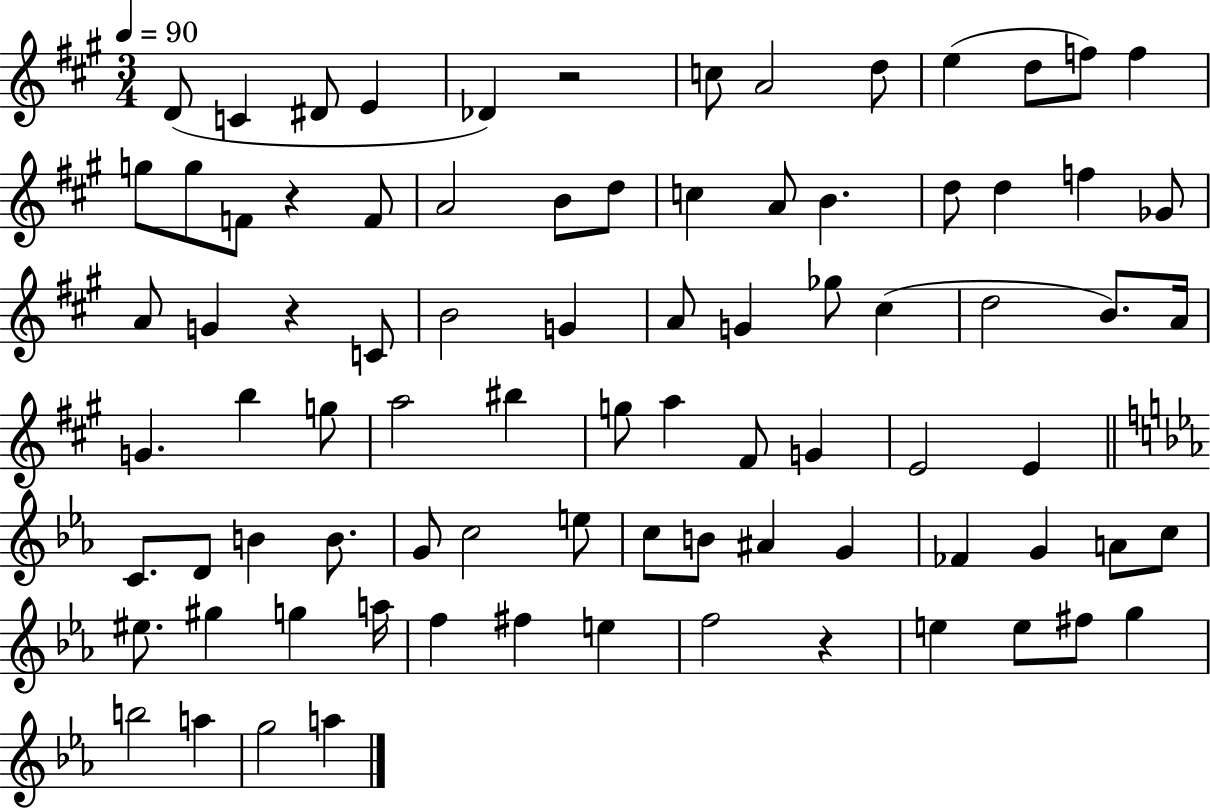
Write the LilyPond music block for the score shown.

{
  \clef treble
  \numericTimeSignature
  \time 3/4
  \key a \major
  \tempo 4 = 90
  d'8( c'4 dis'8 e'4 | des'4) r2 | c''8 a'2 d''8 | e''4( d''8 f''8) f''4 | \break g''8 g''8 f'8 r4 f'8 | a'2 b'8 d''8 | c''4 a'8 b'4. | d''8 d''4 f''4 ges'8 | \break a'8 g'4 r4 c'8 | b'2 g'4 | a'8 g'4 ges''8 cis''4( | d''2 b'8.) a'16 | \break g'4. b''4 g''8 | a''2 bis''4 | g''8 a''4 fis'8 g'4 | e'2 e'4 | \break \bar "||" \break \key ees \major c'8. d'8 b'4 b'8. | g'8 c''2 e''8 | c''8 b'8 ais'4 g'4 | fes'4 g'4 a'8 c''8 | \break eis''8. gis''4 g''4 a''16 | f''4 fis''4 e''4 | f''2 r4 | e''4 e''8 fis''8 g''4 | \break b''2 a''4 | g''2 a''4 | \bar "|."
}